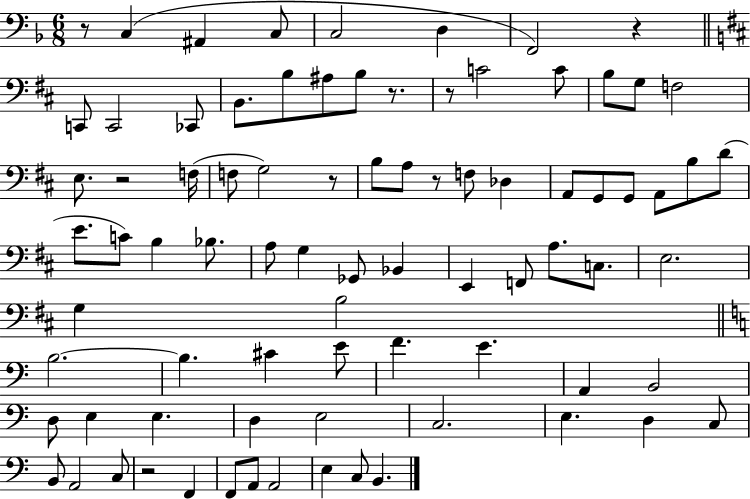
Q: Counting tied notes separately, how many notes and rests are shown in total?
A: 82